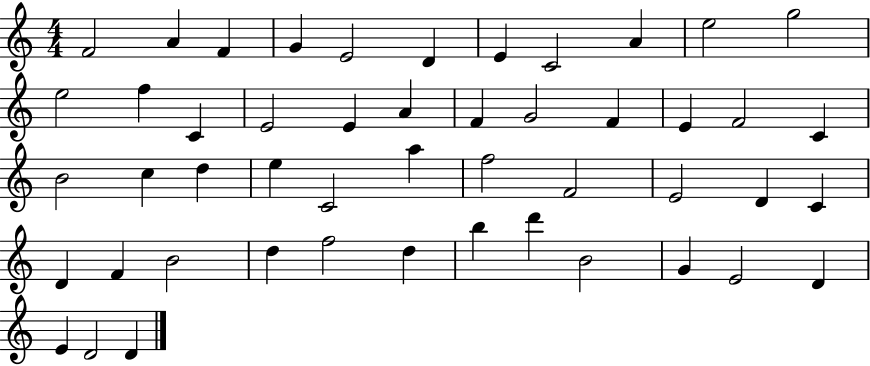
{
  \clef treble
  \numericTimeSignature
  \time 4/4
  \key c \major
  f'2 a'4 f'4 | g'4 e'2 d'4 | e'4 c'2 a'4 | e''2 g''2 | \break e''2 f''4 c'4 | e'2 e'4 a'4 | f'4 g'2 f'4 | e'4 f'2 c'4 | \break b'2 c''4 d''4 | e''4 c'2 a''4 | f''2 f'2 | e'2 d'4 c'4 | \break d'4 f'4 b'2 | d''4 f''2 d''4 | b''4 d'''4 b'2 | g'4 e'2 d'4 | \break e'4 d'2 d'4 | \bar "|."
}